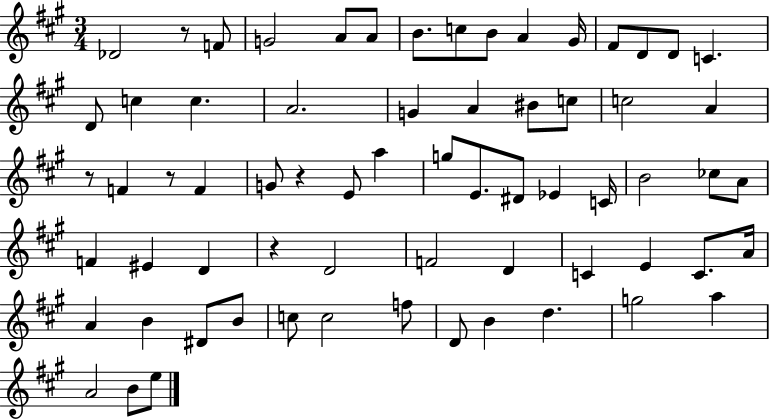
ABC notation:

X:1
T:
M:3/4
L:1/8
K:A
_D4 z =F | =G4 A A | B3/2 =c B A2 G/2 | F D D =C3 |
D =c2 =c3 | A6 | =G2 A2 ^B =c | =c4 A2 |
z =F2 z =F2 | =G z2 E a2 | =g E3/2 ^D _E2 =C/2 | B4 _c A |
=F2 ^E2 D2 | z2 D4 | =F4 D2 | =C2 E2 =C3/2 A/2 |
A2 B2 ^D B | =c =c4 =f | D B2 d3 | =g4 a2 |
A4 B e |]